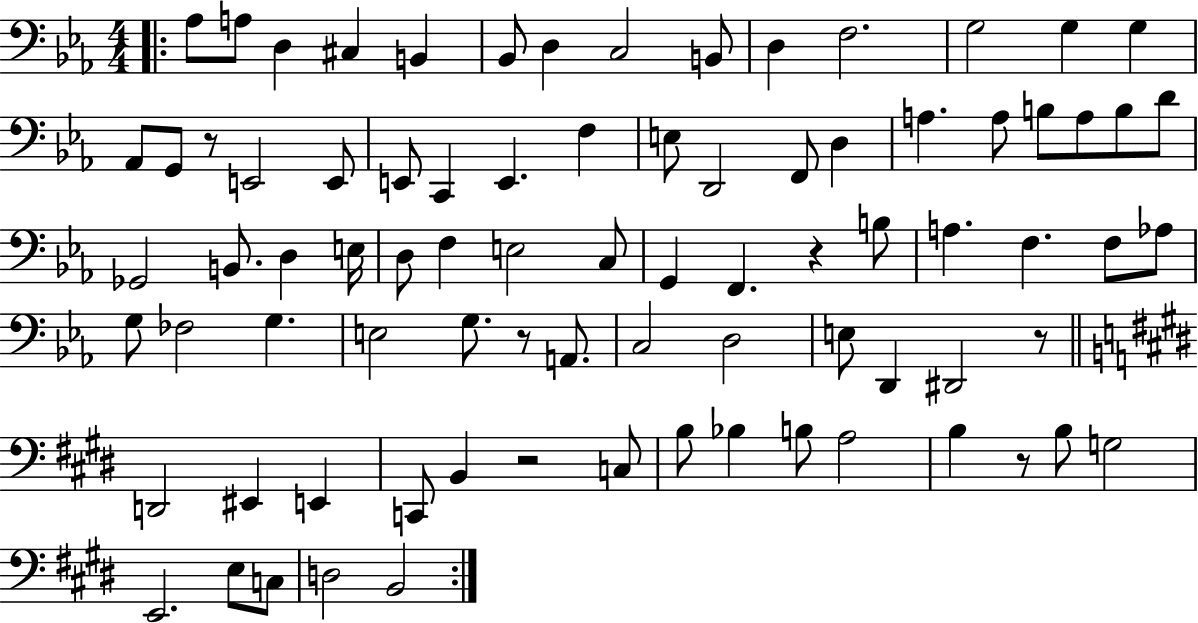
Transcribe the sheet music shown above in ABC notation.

X:1
T:
M:4/4
L:1/8
K:Eb clef=bass
|: A, =A, D,2 ^C,2 =B,,2 | B,, D,2 C,4 =B,, | D,2 F,6 | G,4 G,2 G,2 |
A,, G,, z =E,,4 =E,, | =E,, C,,2 =E,,3 F,2 | =E, D,,4 F,, D,2 | =A,3 =A, =B, =A, =B, D |
_G,,4 =B,,3/2 D,2 =E,/2 | D, F,2 =E,4 C, | G,,2 F,,3 z2 =B, | =A,3 F,3 F, _A, |
G, _F,4 G,3 | =E,4 G,3/2 z =A,,3/2 | C,4 D,4 | =E, D,,2 ^D,,4 z ||
K:E clef=bass
=D,,4 ^E,,2 =E,,2 | =C,, B,,2 z4 =C, | B, _B,2 =B, A,4 | B,2 z B, =G,4 |
E,,6 E, =C, | =D,4 B,,4 :|